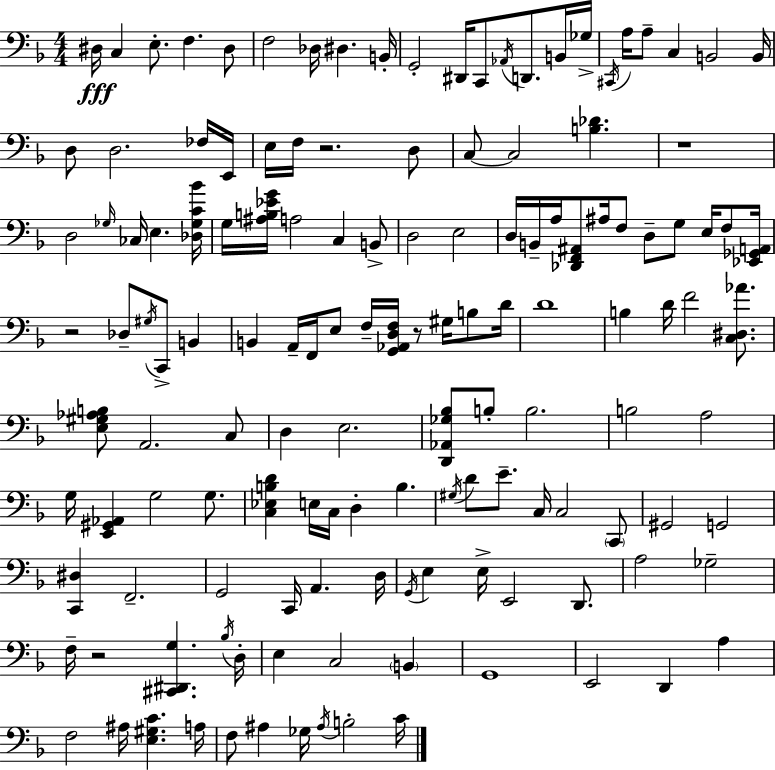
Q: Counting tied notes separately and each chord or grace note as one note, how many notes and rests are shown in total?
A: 139